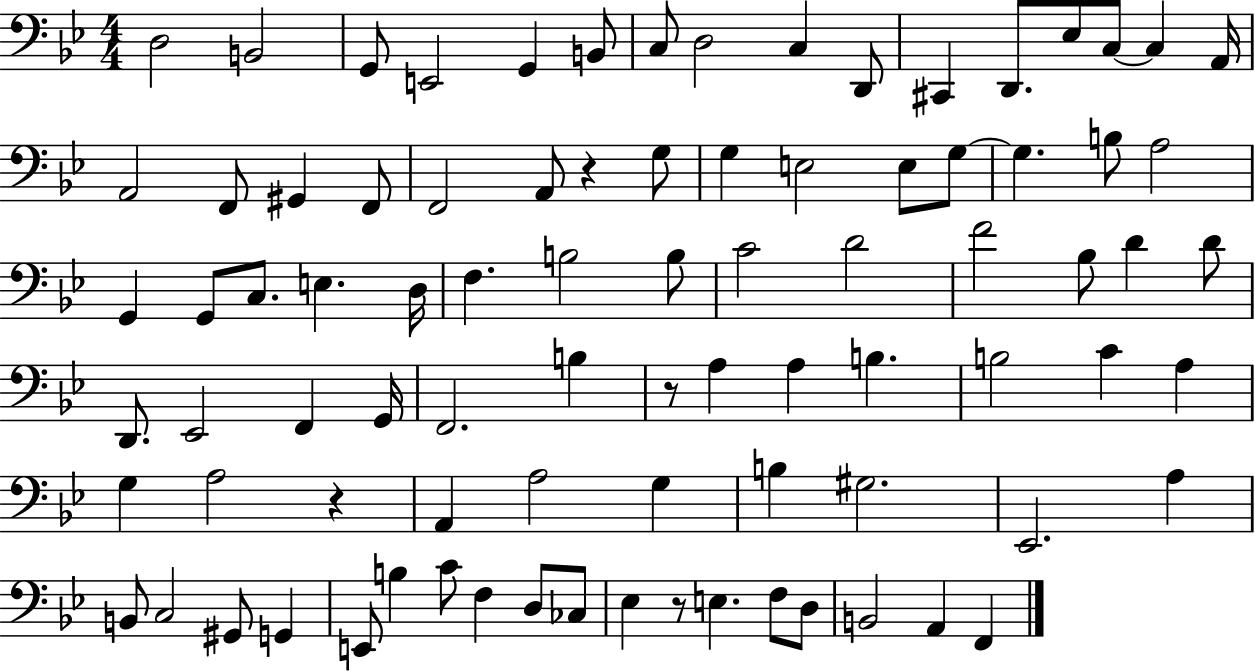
{
  \clef bass
  \numericTimeSignature
  \time 4/4
  \key bes \major
  d2 b,2 | g,8 e,2 g,4 b,8 | c8 d2 c4 d,8 | cis,4 d,8. ees8 c8~ c4 a,16 | \break a,2 f,8 gis,4 f,8 | f,2 a,8 r4 g8 | g4 e2 e8 g8~ | g4. b8 a2 | \break g,4 g,8 c8. e4. d16 | f4. b2 b8 | c'2 d'2 | f'2 bes8 d'4 d'8 | \break d,8. ees,2 f,4 g,16 | f,2. b4 | r8 a4 a4 b4. | b2 c'4 a4 | \break g4 a2 r4 | a,4 a2 g4 | b4 gis2. | ees,2. a4 | \break b,8 c2 gis,8 g,4 | e,8 b4 c'8 f4 d8 ces8 | ees4 r8 e4. f8 d8 | b,2 a,4 f,4 | \break \bar "|."
}